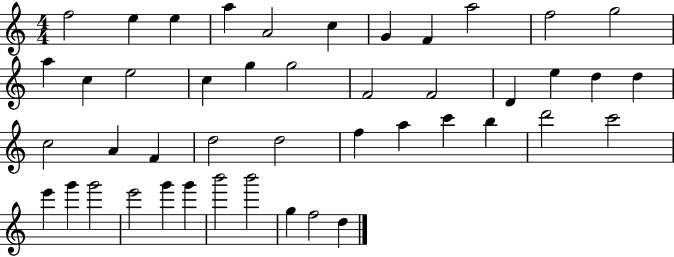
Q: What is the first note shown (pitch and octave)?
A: F5